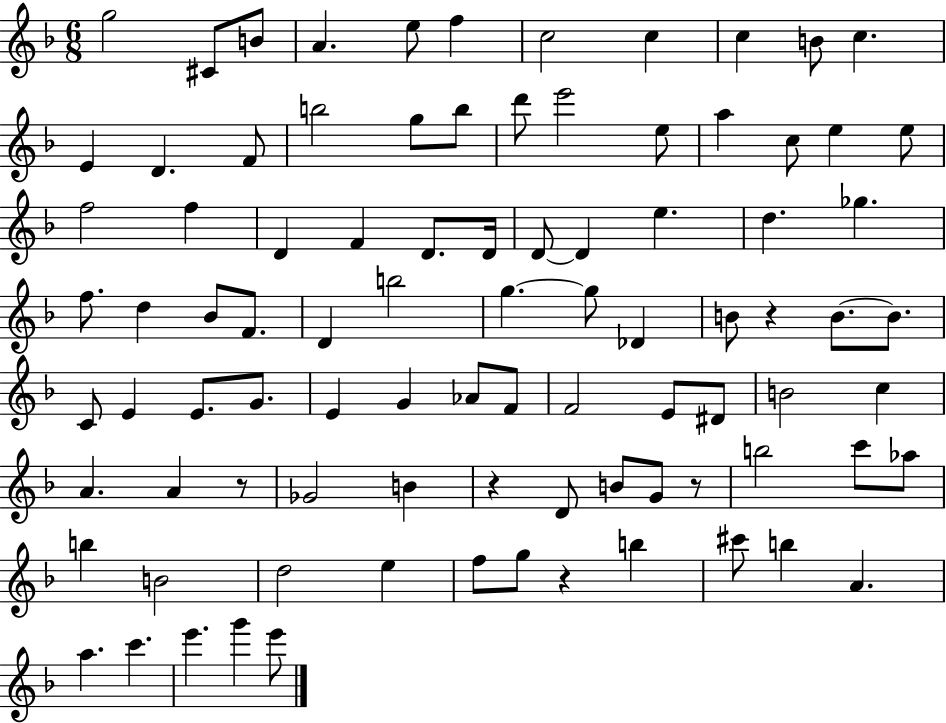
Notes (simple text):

G5/h C#4/e B4/e A4/q. E5/e F5/q C5/h C5/q C5/q B4/e C5/q. E4/q D4/q. F4/e B5/h G5/e B5/e D6/e E6/h E5/e A5/q C5/e E5/q E5/e F5/h F5/q D4/q F4/q D4/e. D4/s D4/e D4/q E5/q. D5/q. Gb5/q. F5/e. D5/q Bb4/e F4/e. D4/q B5/h G5/q. G5/e Db4/q B4/e R/q B4/e. B4/e. C4/e E4/q E4/e. G4/e. E4/q G4/q Ab4/e F4/e F4/h E4/e D#4/e B4/h C5/q A4/q. A4/q R/e Gb4/h B4/q R/q D4/e B4/e G4/e R/e B5/h C6/e Ab5/e B5/q B4/h D5/h E5/q F5/e G5/e R/q B5/q C#6/e B5/q A4/q. A5/q. C6/q. E6/q. G6/q E6/e